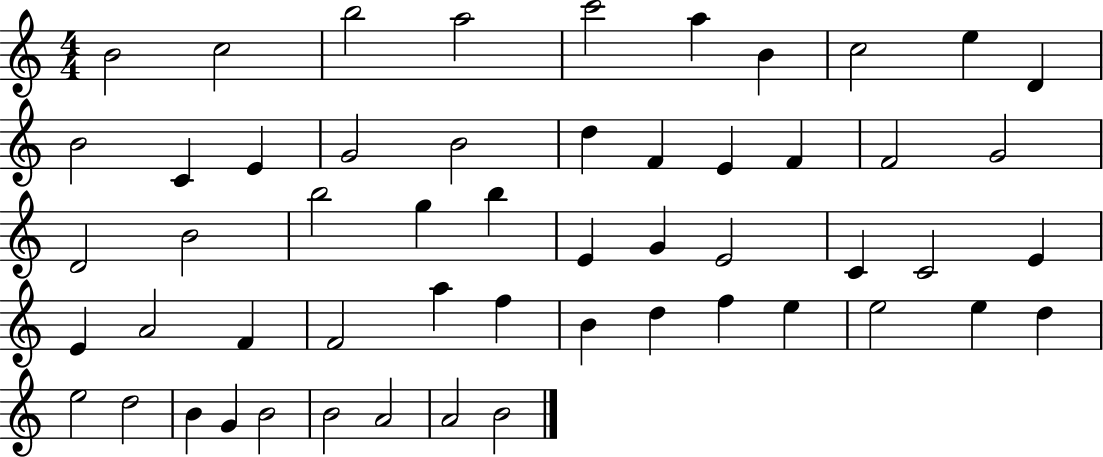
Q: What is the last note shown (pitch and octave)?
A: B4